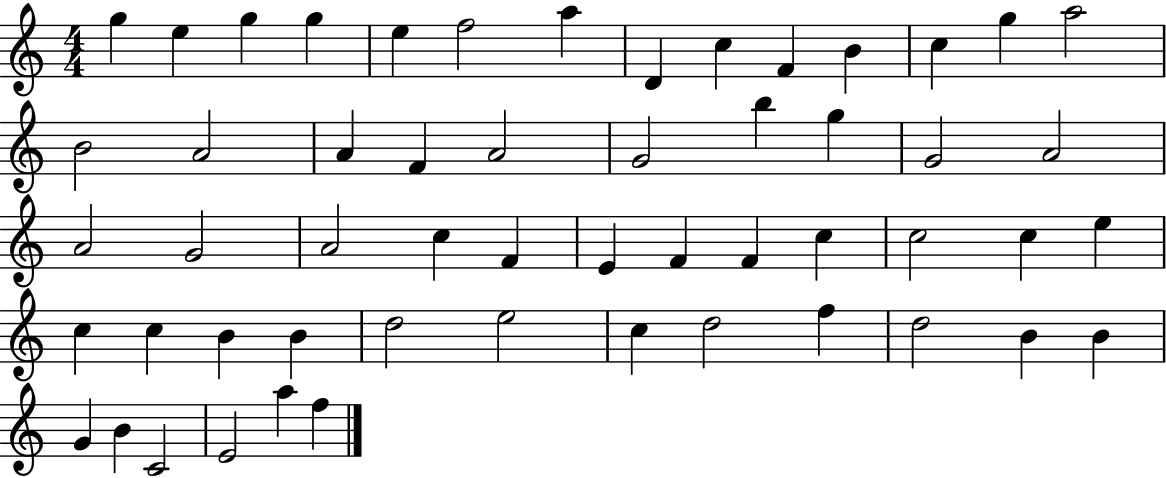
G5/q E5/q G5/q G5/q E5/q F5/h A5/q D4/q C5/q F4/q B4/q C5/q G5/q A5/h B4/h A4/h A4/q F4/q A4/h G4/h B5/q G5/q G4/h A4/h A4/h G4/h A4/h C5/q F4/q E4/q F4/q F4/q C5/q C5/h C5/q E5/q C5/q C5/q B4/q B4/q D5/h E5/h C5/q D5/h F5/q D5/h B4/q B4/q G4/q B4/q C4/h E4/h A5/q F5/q